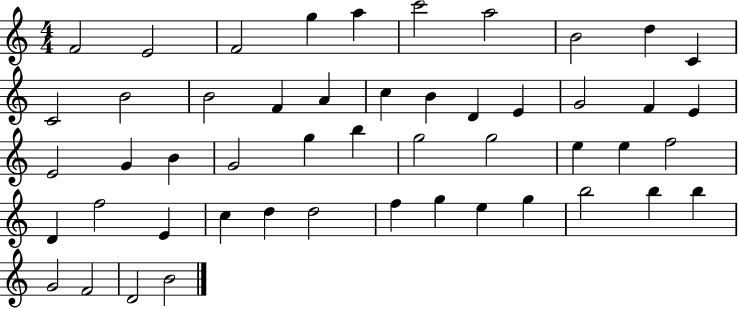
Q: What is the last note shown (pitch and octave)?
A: B4